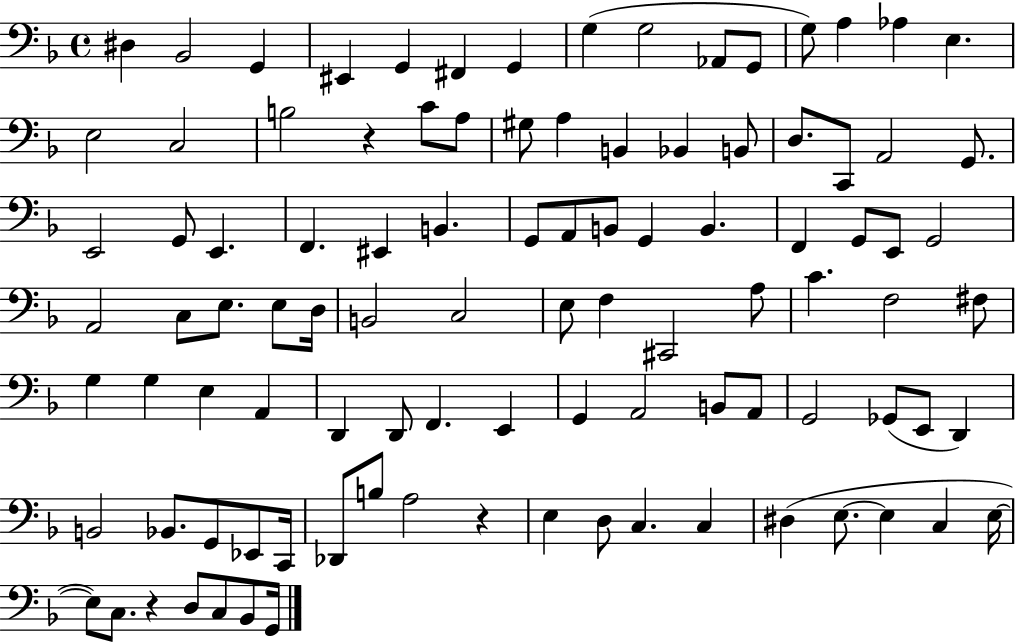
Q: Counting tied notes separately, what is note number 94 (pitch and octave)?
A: D3